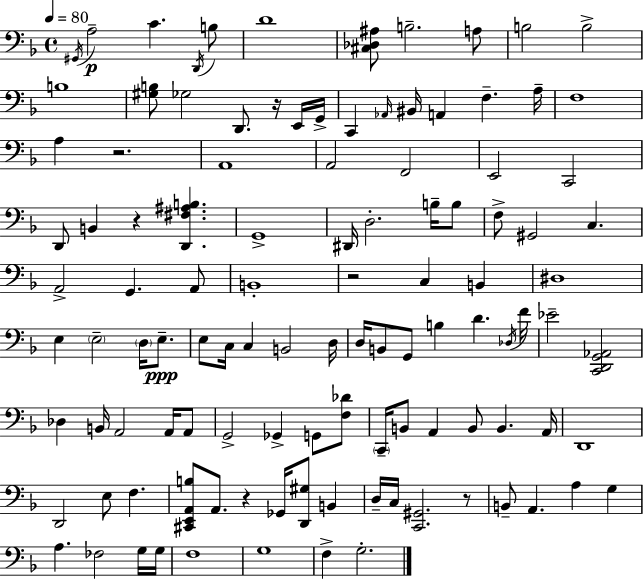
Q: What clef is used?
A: bass